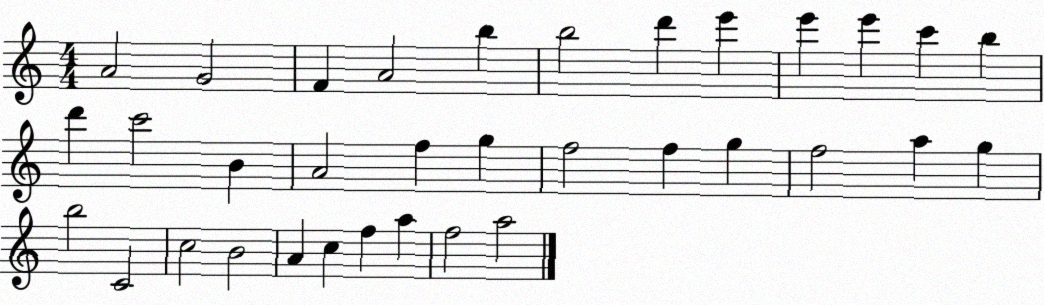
X:1
T:
M:4/4
L:1/8
K:C
A4 G4 | F2 A4 b2 | b4 d'2 e'2 | e'2 e'2 c'2 b2 |
d'2 c'4 B2 | A4 f2 g2 | f4 f2 g2 | f4 a2 g2 |
b4 C4 | c4 B4 | A2 c2 f2 a2 | f4 a4 |]